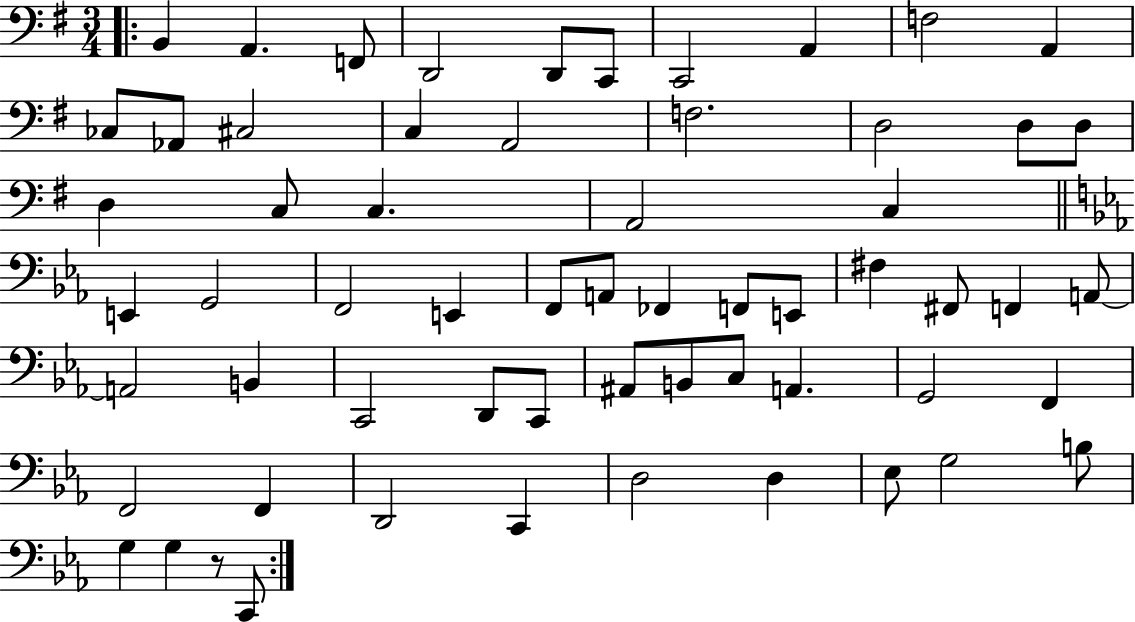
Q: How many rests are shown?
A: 1